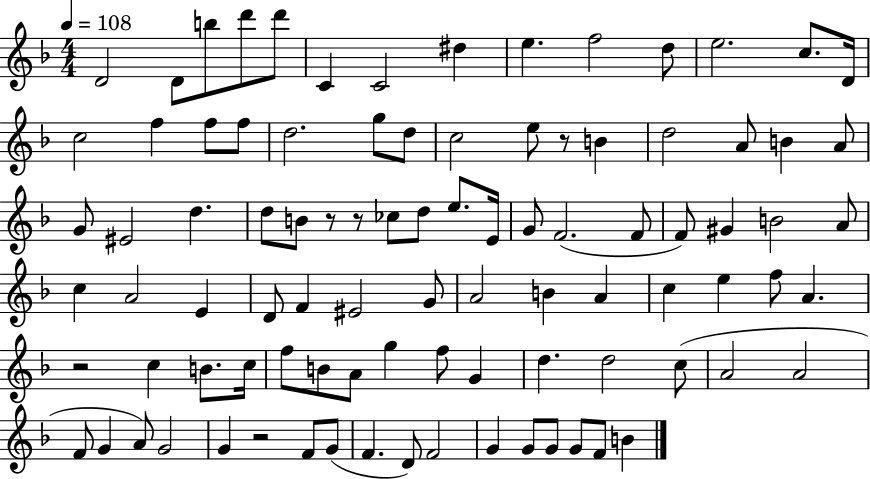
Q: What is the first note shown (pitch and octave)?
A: D4